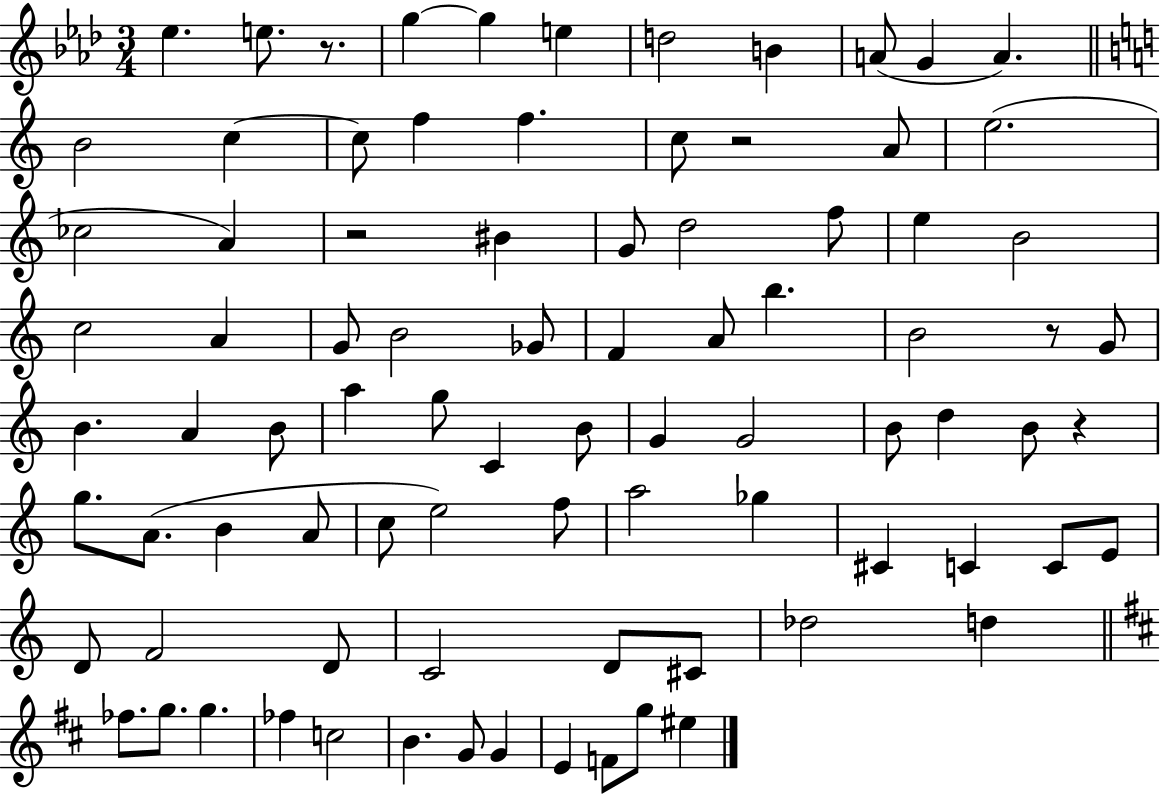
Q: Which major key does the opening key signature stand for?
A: Ab major